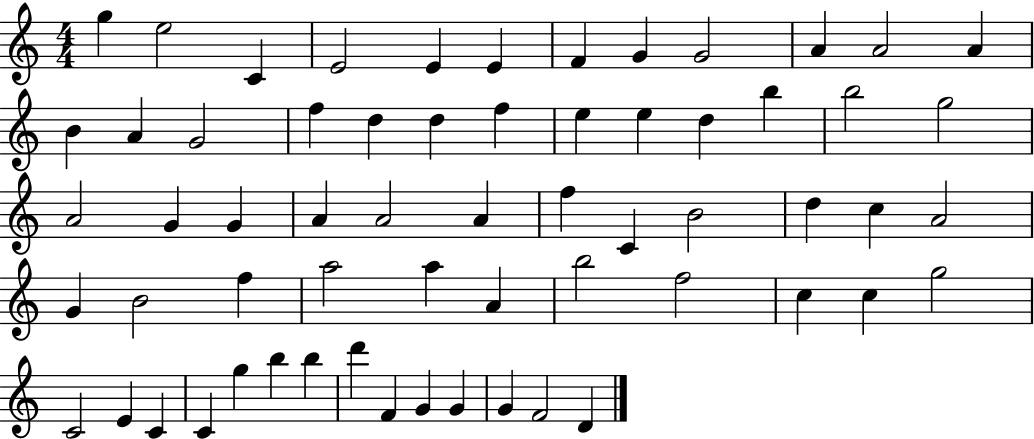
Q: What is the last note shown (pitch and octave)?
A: D4